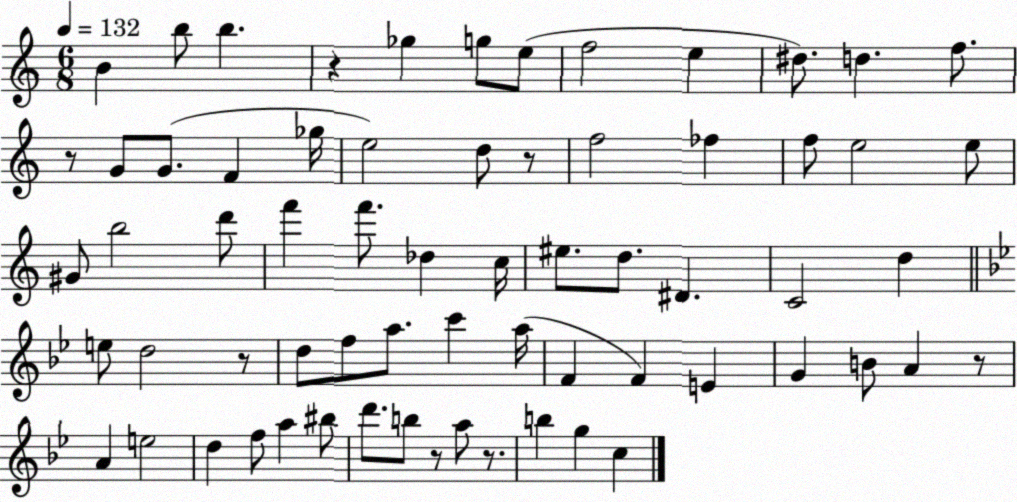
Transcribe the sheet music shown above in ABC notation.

X:1
T:
M:6/8
L:1/8
Q:1/4=132
K:C
B2 b b3 | z2 _g2 =g (e | f4 e2 | ^d3/2) =d3 f3/2 |
z G (G3/2 F2 _g/2 | e4) d z | f4 _f2 | f e4 e |
^G b4 d' | f'2 f'3/2 _d2 c/2 | ^e3/2 d3/2 ^D3 | C4 d2 ||
K:Gm
=e d4 z | d f a3/2 c'2 (a/2 | F2 F2) =E2 | G2 =B A2 z |
A2 =e4 | d2 f a2 ^b | d'3/2 =b z a z3/2 | =b2 g2 c2 |]